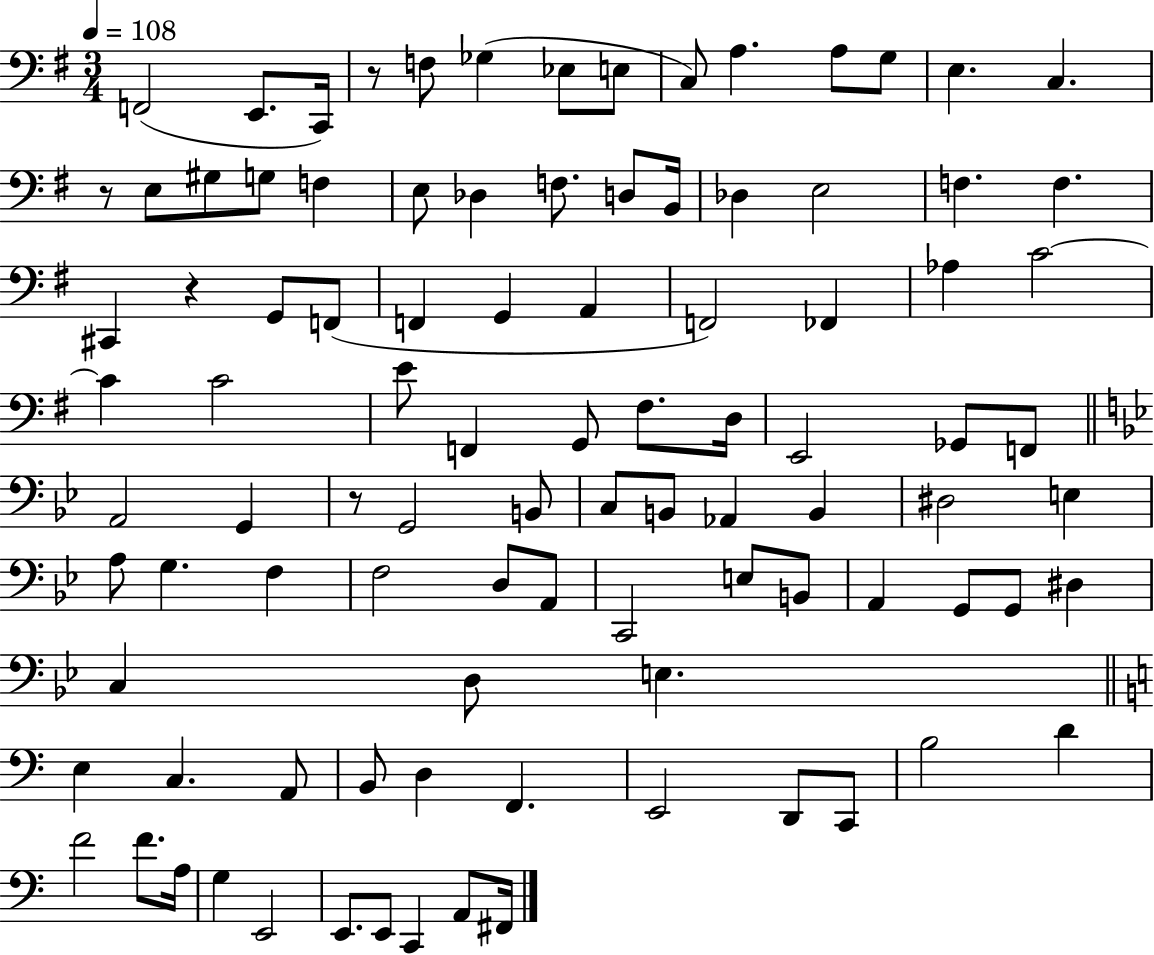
X:1
T:
M:3/4
L:1/8
Q:1/4=108
K:G clef=bass
(=F,,4 E,,3/2 C,,/2) | z =F, (_G,2 _E, =E, | C,) A,3 A, G, | E,3 C,3 |
z E, ^G, =G, =F,2 | E, _D,2 =F,3/2 =D, B,,/2 | _D,2 E,4 | =F,3 =F,3 |
^C,,2 z2 G,, (=F,, | =F,,2 G,,2 A,,2 | =F,,4) _F,,2 | _A,2 C4- |
C2 C4 | E =F,,2 G,, ^F,3/2 D,/2 | E,,4 _G,, =F,, ||
K:Bb clef=bass
A,,4 G,,2 | z G,,4 =B,, | C, =B,, _A,,2 =B,,2 | ^D,4 =E,2 |
A, G,3 F,2 | F,4 D, A,, | C,,4 =E, =B,, | A,,2 G,, G,, ^D,2 |
C,2 D, =E,3 ||
K:C clef=bass
E,2 C,3 A,, | B,, D,2 F,,3 | E,,4 D,, C,, | B,4 D2 |
F4 F3/2 A,/2 | G,2 E,,4 | E,,3/2 E,, C,,2 A,, ^F,,/2 |]